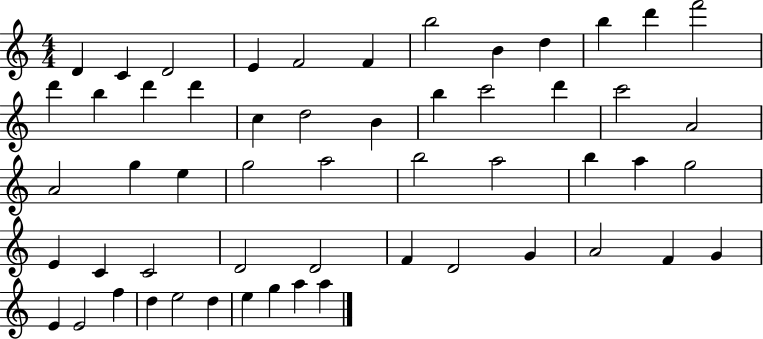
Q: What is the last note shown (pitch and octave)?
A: A5